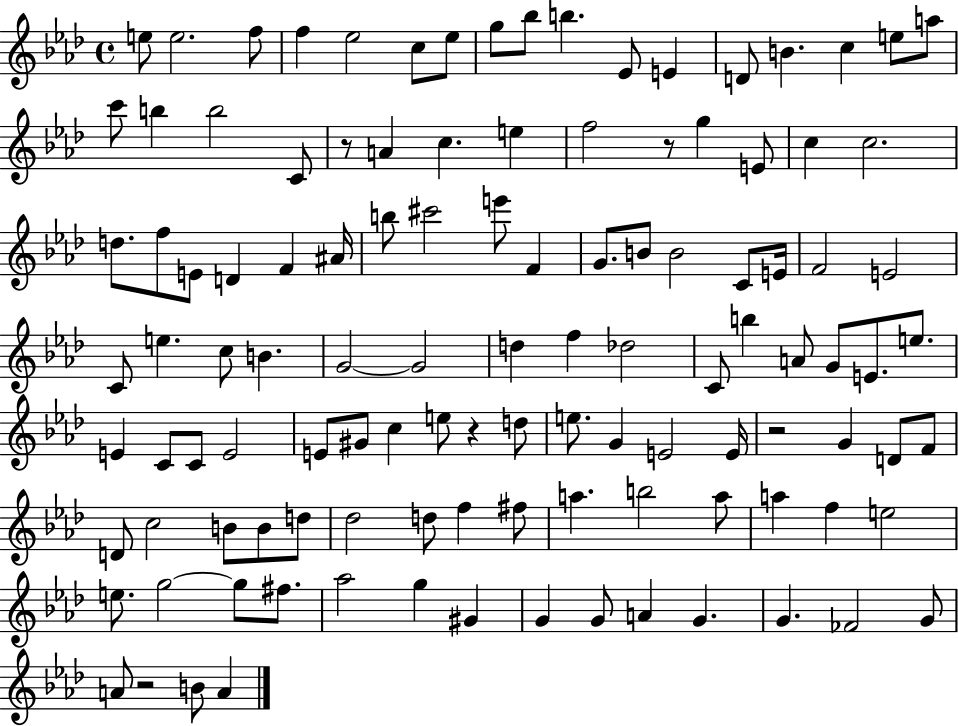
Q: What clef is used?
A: treble